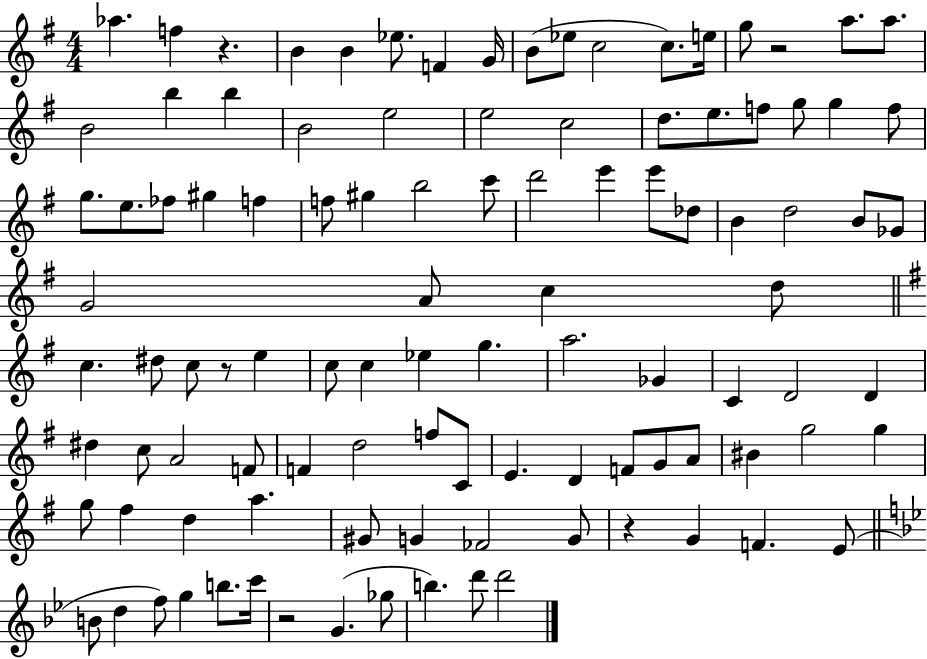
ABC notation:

X:1
T:
M:4/4
L:1/8
K:G
_a3 =f2 z3 | B2 B2 _e3/2 =F2 G/2 | (B _e c4 c3/2) =e/2 | g z4 a3/2 a3/2 |
B4 b2 b2 | B4 e4 | e4 c4 | d3/2 e3/2 =f g g2 =f |
g3/2 e3/2 _f ^g2 =f2 | =f ^g2 b4 c' | d'4 e'2 e' _d | B2 d4 B _G |
G4 A c2 d ||
K:Em
c3 ^d c z e2 | c c2 _e2 g3 | a6 _G2 | C2 D4 D2 |
^d2 c A4 =F | =F2 d4 =f C | E3 D2 =F G A | ^B2 g4 g2 |
g f2 d2 a3 | ^G =G2 _F4 =G | z2 G2 =F3 (E ||
K:Bb
=B d2 f) g2 =b3/2 c'/2 | z4 (G3 _g | =b3) d' d'4 |]